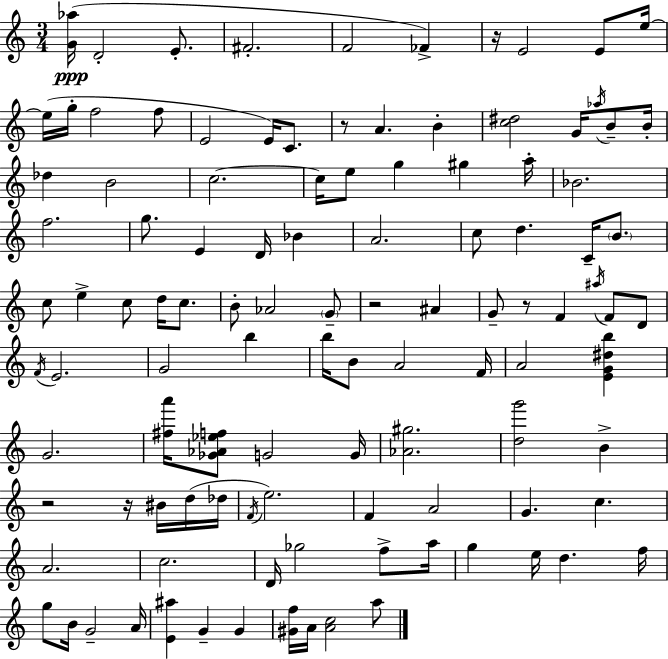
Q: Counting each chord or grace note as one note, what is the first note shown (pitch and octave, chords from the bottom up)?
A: [G4,Ab5]